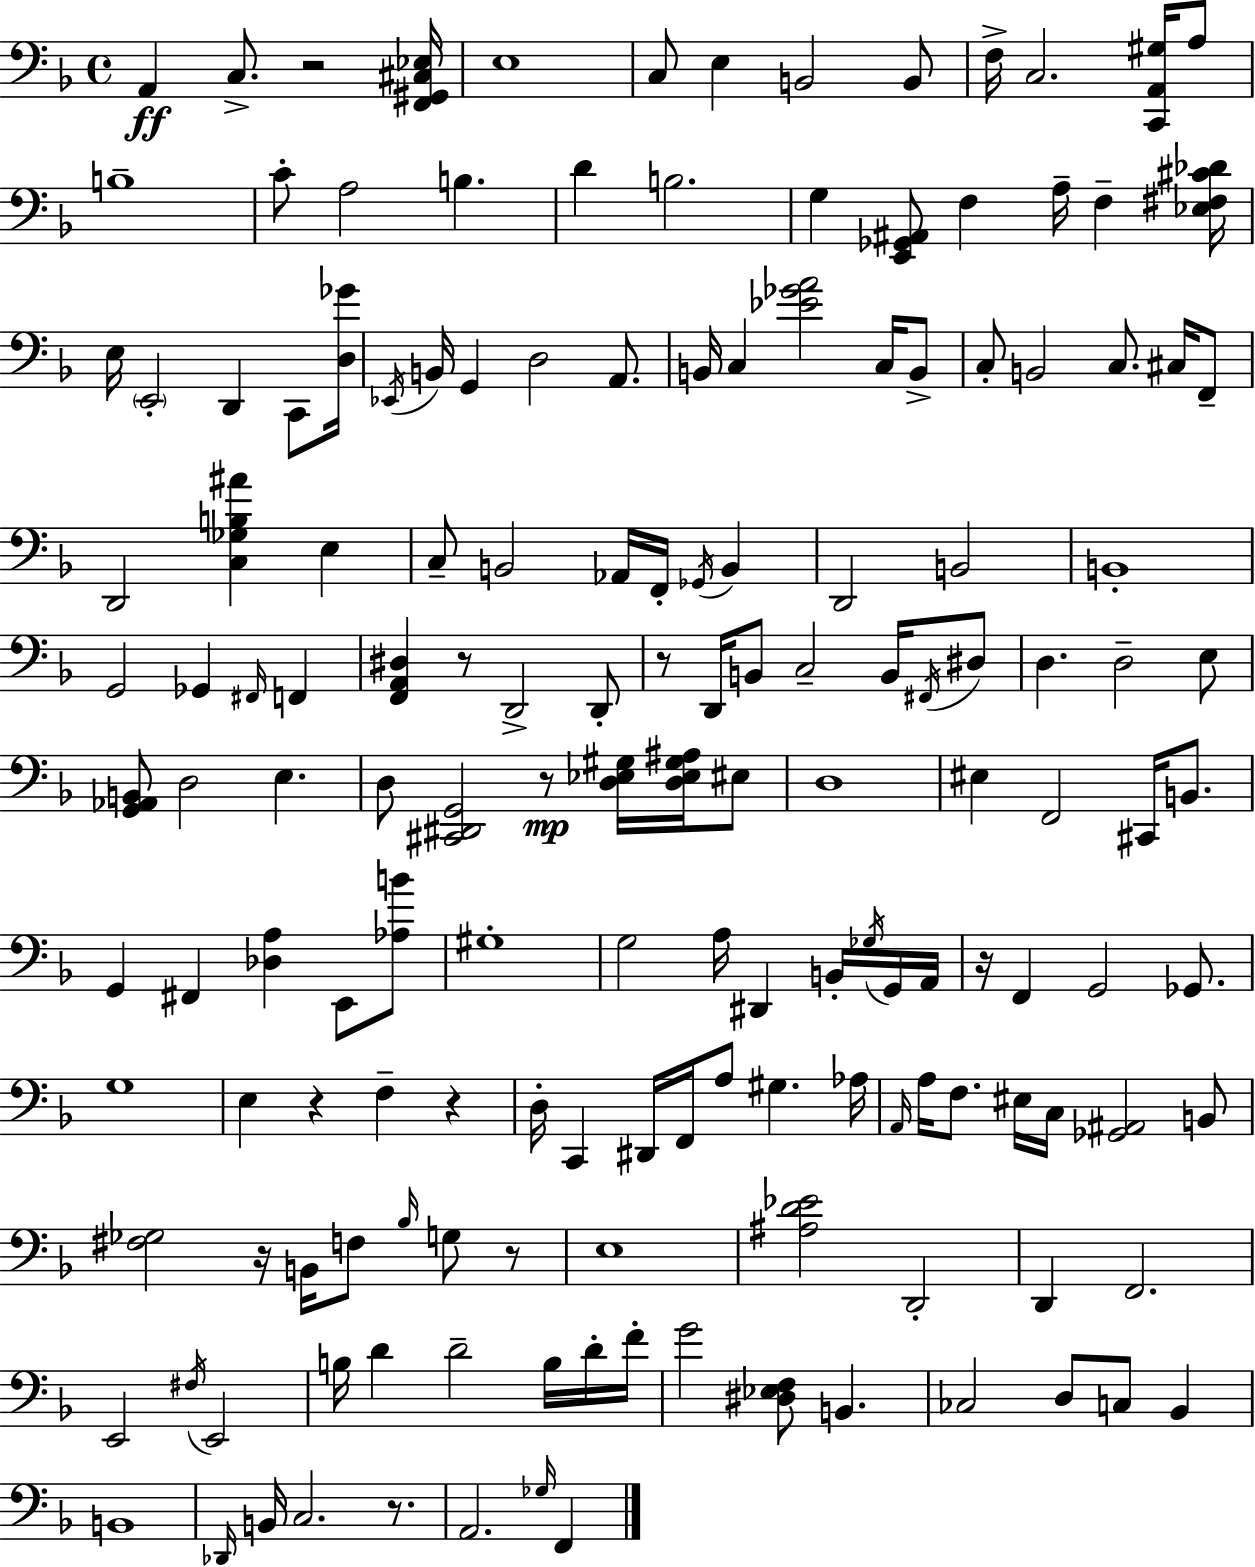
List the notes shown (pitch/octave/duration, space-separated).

A2/q C3/e. R/h [F2,G#2,C#3,Eb3]/s E3/w C3/e E3/q B2/h B2/e F3/s C3/h. [C2,A2,G#3]/s A3/e B3/w C4/e A3/h B3/q. D4/q B3/h. G3/q [E2,Gb2,A#2]/e F3/q A3/s F3/q [Eb3,F#3,C#4,Db4]/s E3/s E2/h D2/q C2/e [D3,Gb4]/s {Eb2/s} B2/s G2/q D3/h A2/e. B2/s C3/q [Eb4,Gb4,A4]/h C3/s B2/e C3/e B2/h C3/e. C#3/s F2/e D2/h [C3,Gb3,B3,A#4]/q E3/q C3/e B2/h Ab2/s F2/s {Gb2/s} B2/q D2/h B2/h B2/w G2/h Gb2/q {F#2/s} F2/q [F2,A2,D#3]/q R/e D2/h D2/e R/e D2/s B2/e C3/h B2/s {F#2/s} D#3/e D3/q. D3/h E3/e [G2,Ab2,B2]/e D3/h E3/q. D3/e [C#2,D#2,G2]/h R/e [D3,Eb3,G#3]/s [D3,Eb3,G#3,A#3]/s E#3/e D3/w E#3/q F2/h C#2/s B2/e. G2/q F#2/q [Db3,A3]/q E2/e [Ab3,B4]/e G#3/w G3/h A3/s D#2/q B2/s {Gb3/s} G2/s A2/s R/s F2/q G2/h Gb2/e. G3/w E3/q R/q F3/q R/q D3/s C2/q D#2/s F2/s A3/e G#3/q. Ab3/s {A2/s} A3/s F3/e. E#3/s C3/s [Gb2,A#2]/h B2/e [F#3,Gb3]/h R/s B2/s F3/e {Bb3/s} G3/e R/e E3/w [A#3,D4,Eb4]/h D2/h D2/q F2/h. E2/h {F#3/s} E2/h B3/s D4/q D4/h B3/s D4/s F4/s G4/h [D#3,Eb3,F3]/e B2/q. Cb3/h D3/e C3/e Bb2/q B2/w {Db2/s} B2/s C3/h. R/e. A2/h. {Gb3/s} F2/q